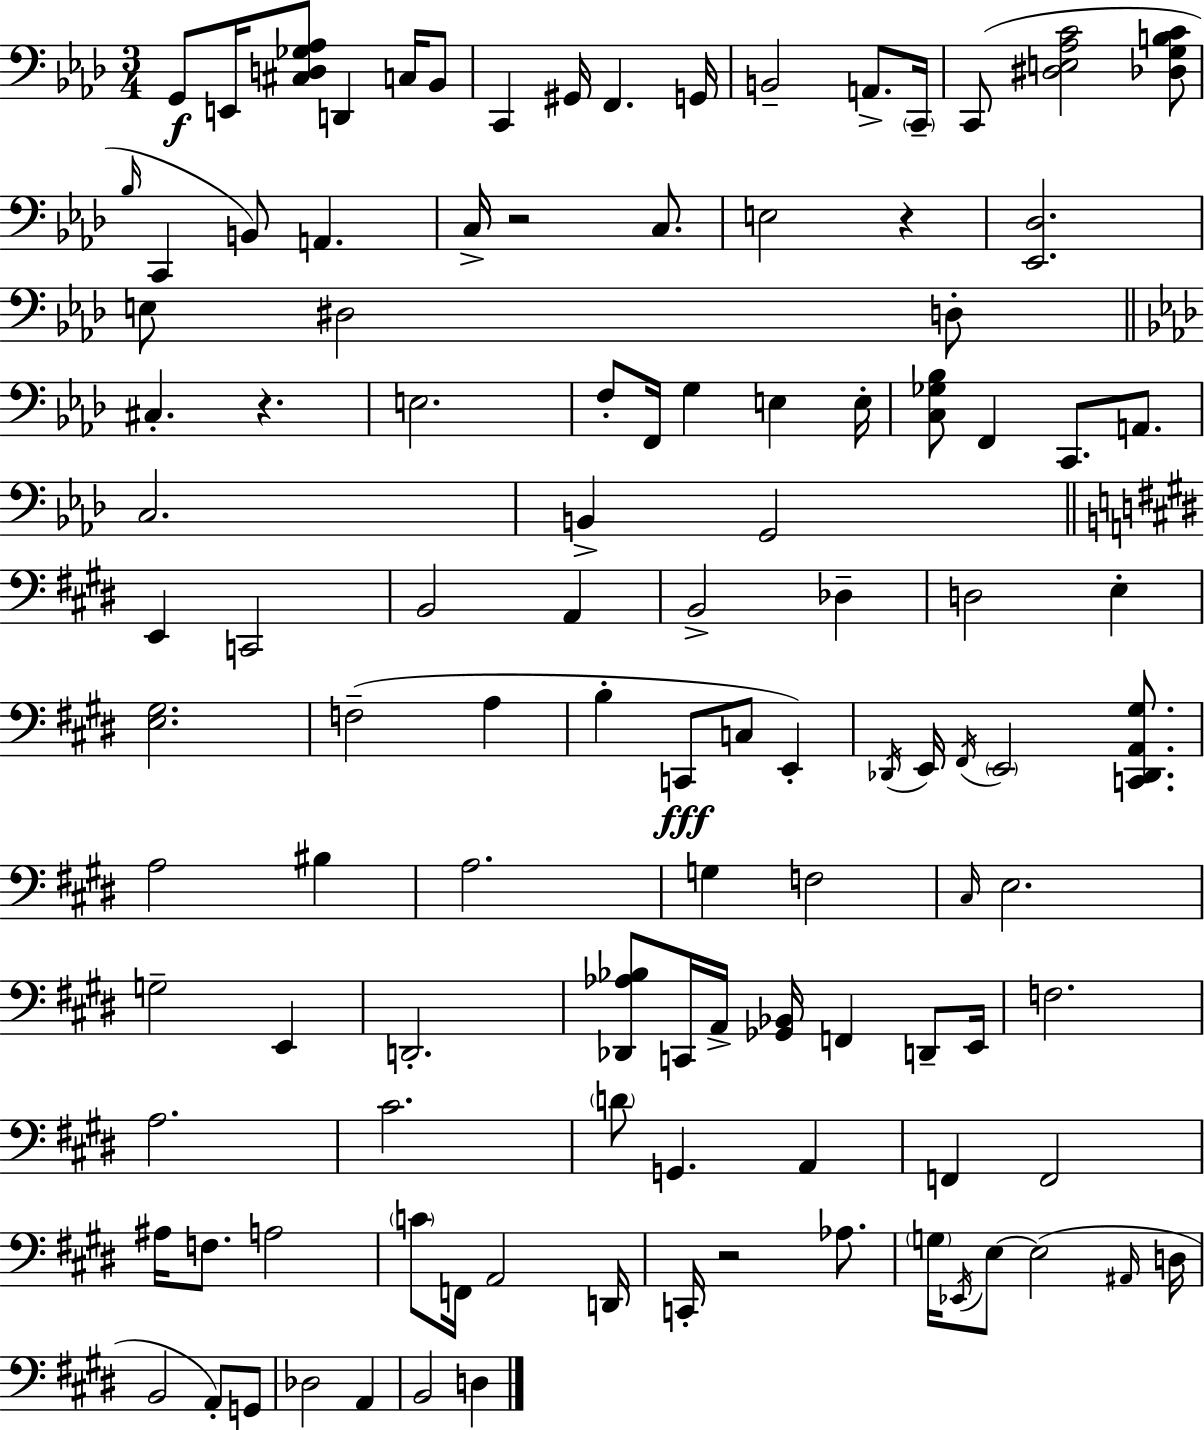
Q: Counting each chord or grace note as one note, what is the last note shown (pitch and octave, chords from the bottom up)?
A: D3